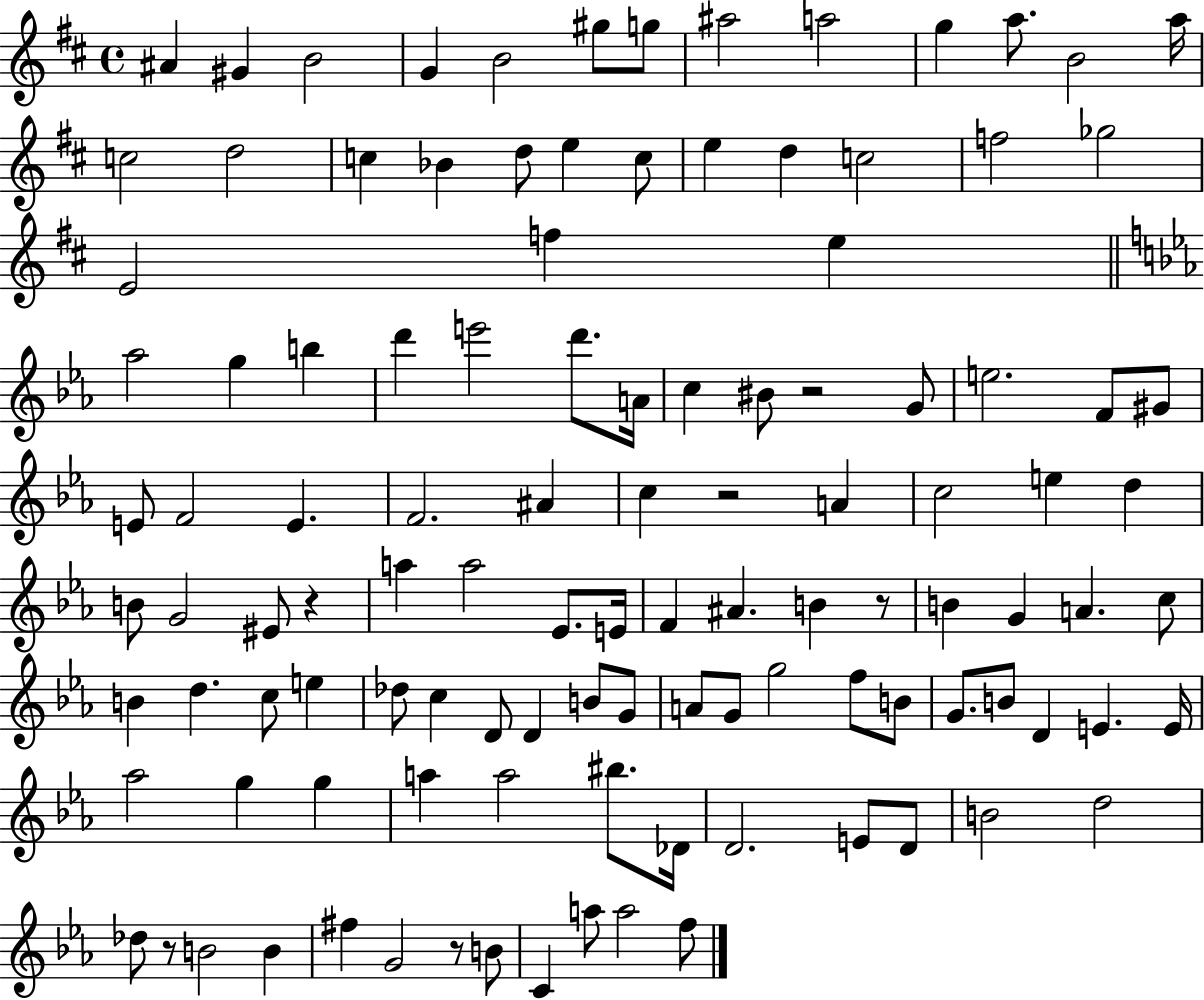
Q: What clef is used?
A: treble